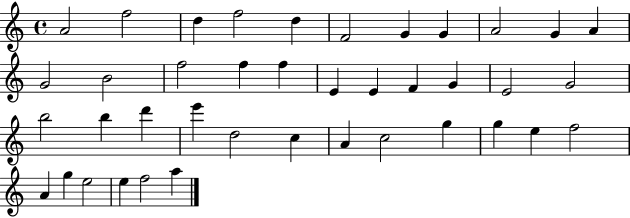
X:1
T:
M:C
L:1/8
K:C
A4 f4 | d2 f4 d2 | F4 G2 G2 | A4 G2 A2 |
G4 B4 | f4 f2 f2 | E2 E2 F2 G2 | E4 G4 |
b4 b2 d'2 | e'2 d4 c2 | A2 c4 g2 | g2 e2 f4 |
A2 g2 e4 | e2 f4 a2 |]